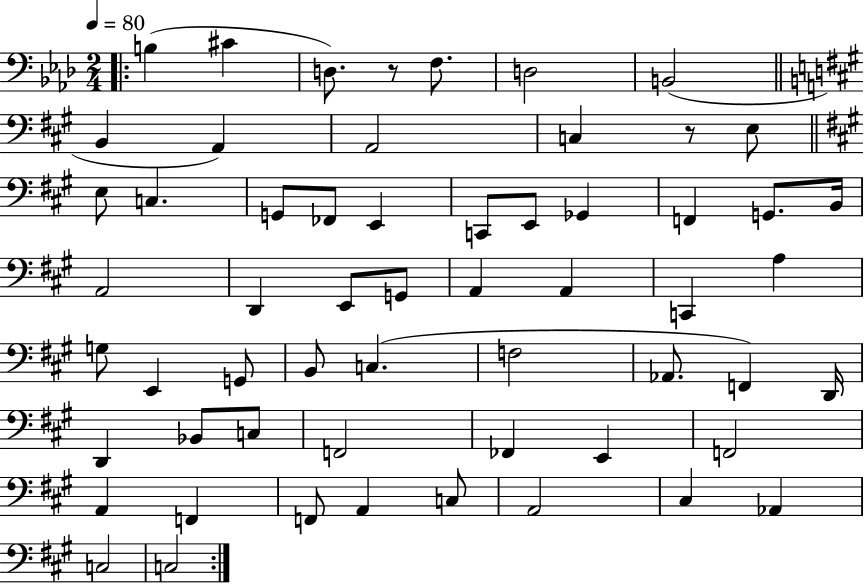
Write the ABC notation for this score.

X:1
T:
M:2/4
L:1/8
Q:1/4=80
K:Ab clef=bass
|: (=B,2 ^C2 | =D,3/2) z F,3/2 | =D,4 | (=B,,4 ||
K:A clef=bass
B,,2 A,,2) | A,,4 | =C,2 z E, ||
K:A clef=bass
E, =C,3 | =G,, _F,, E,,2 | =C,, E,, _G,,2 | =F,,2 =G,,3/2 B,,/2 |
A,,4 | D,,2 E,, =G,, | A,,2 A,,2 | =C,,2 A,2 |
=G, E,,2 =G,, | B,, (=C,3 | =F,4 | _A,,3/2 =F,,2) D,,/2 |
D,,2 _B,, =C, | =F,,4 | _F,,2 E,,2 | =F,,4 |
A,,2 =F,,2 | =F,, A,,2 =C, | A,,4 | C,2 _A,,2 |
=C,4 | =C,4 :|